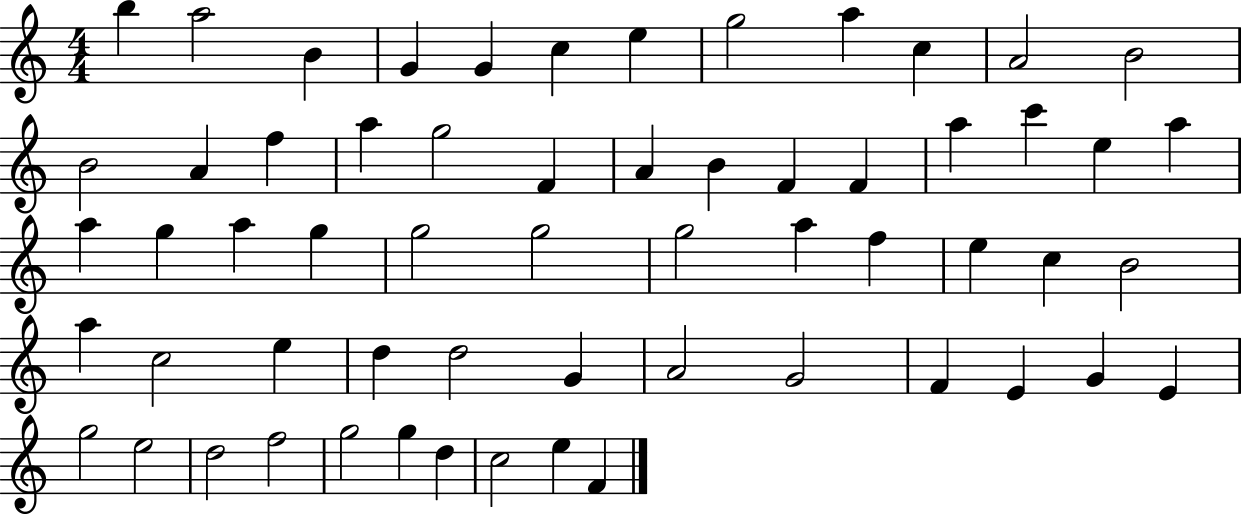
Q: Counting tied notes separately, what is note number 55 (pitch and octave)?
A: G5